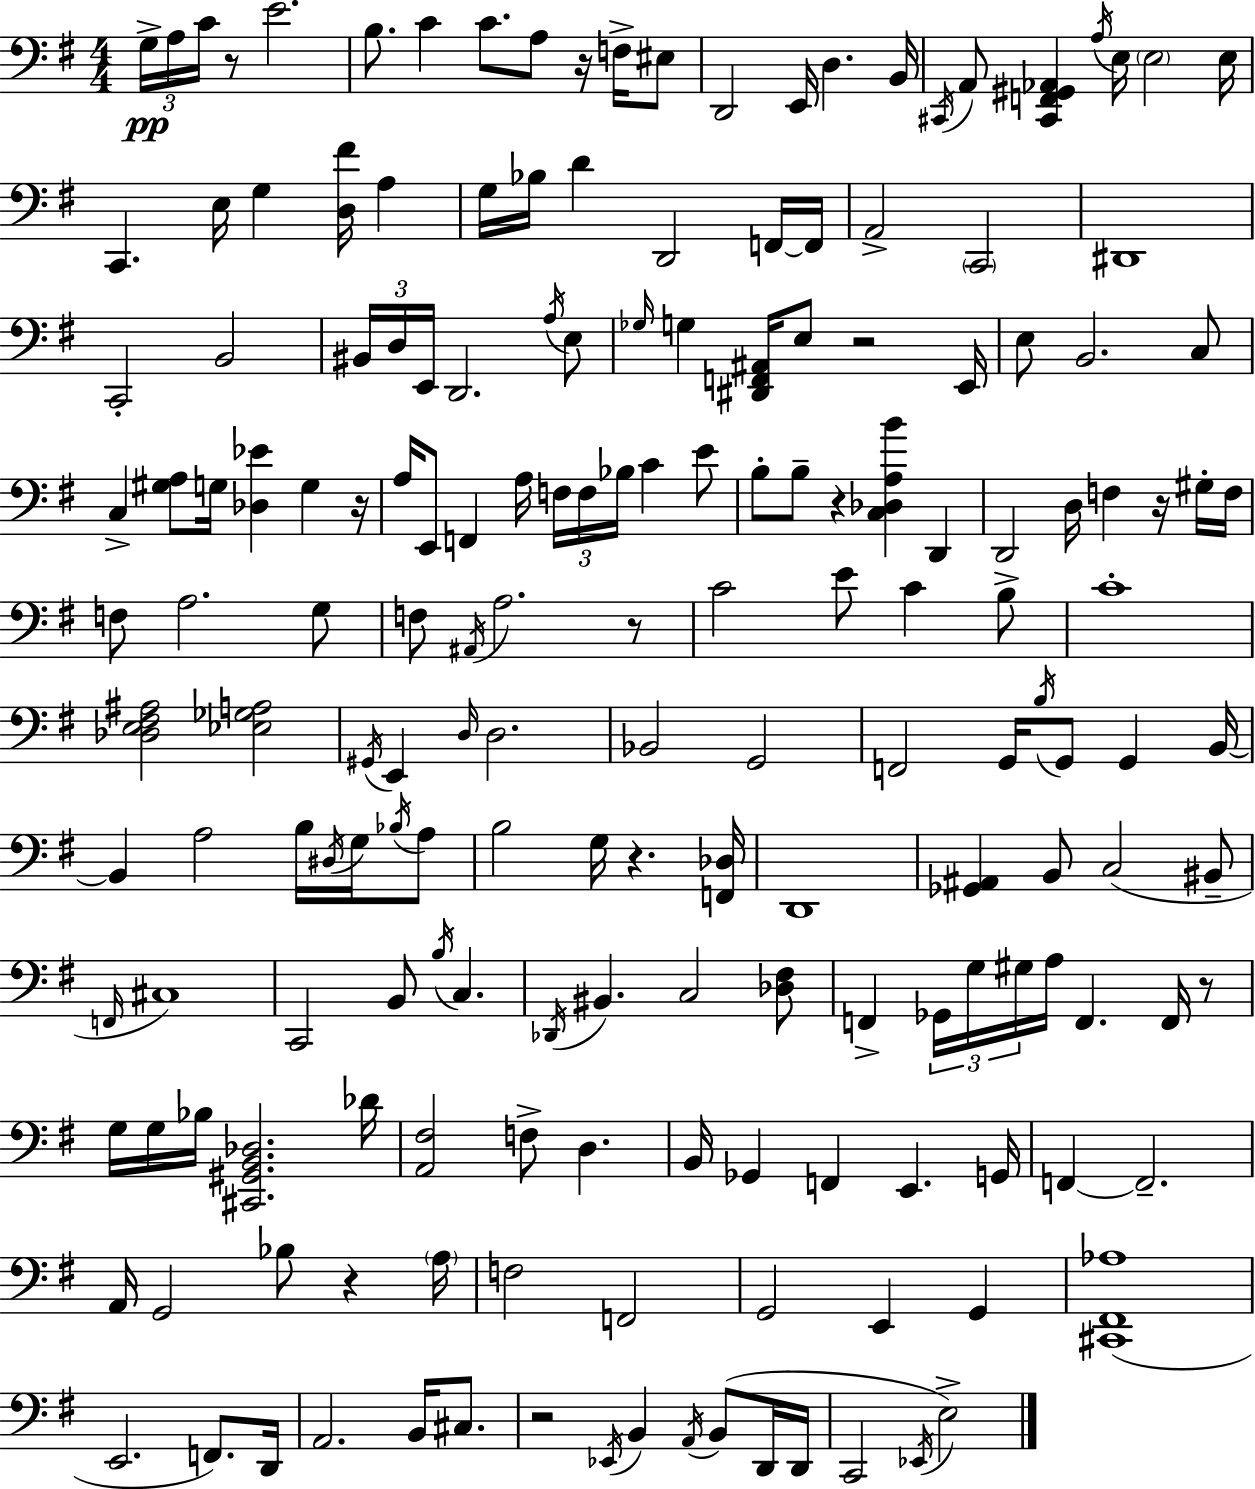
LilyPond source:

{
  \clef bass
  \numericTimeSignature
  \time 4/4
  \key g \major
  \tuplet 3/2 { g16->\pp a16 c'16 } r8 e'2. | b8. c'4 c'8. a8 r16 f16-> eis8 | d,2 e,16 d4. b,16 | \acciaccatura { cis,16 } a,8 <cis, f, gis, aes,>4 \acciaccatura { a16 } e16 \parenthesize e2 e16 | \break c,4. e16 g4 <d fis'>16 a4 | g16 bes16 d'4 d,2 f,16~ f,16 | a,2-> \parenthesize c,2 | dis,1 | \break c,2-. b,2 | \tuplet 3/2 { bis,16 d16 e,16 } d,2. \acciaccatura { a16 } e8 | \grace { ges16 } g4 <dis, f, ais,>16 e8 r2 e,16 | e8 b,2. c8 | \break c4-> <gis a>8 g16 <des ees'>4 g4 r16 | a16 e,8 f,4 a16 \tuplet 3/2 { f16 f16 bes16 } c'4 e'8 | b8-. b8-- r4 <c des a b'>4 d,4 | d,2 d16 f4 r16 gis16-. f16 | \break f8 a2. g8 | f8 \acciaccatura { ais,16 } a2. r8 | c'2 e'8 c'4 b8-> | c'1-. | \break <des e fis ais>2 <ees ges a>2 | \acciaccatura { gis,16 } e,4 \grace { d16 } d2. | bes,2 g,2 | f,2 g,16 \acciaccatura { b16 } g,8 g,4 b,16~ | \break b,4 a2 b16 \acciaccatura { dis16 } g16 \acciaccatura { bes16 } a8 | b2 g16 r4. <f, des>16 | d,1 | <ges, ais,>4 b,8 c2( bis,8-- | \break \grace { f,16 } cis1) | c,2 b,8 \acciaccatura { b16 } c4. | \acciaccatura { des,16 } bis,4. c2 <des fis>8 | f,4-> \tuplet 3/2 { ges,16 g16 gis16 } a16 f,4. f,16 r8 | \break g16 g16 bes16 <cis, gis, b, des>2. des'16 | <a, fis>2 f8-> d4. | b,16 ges,4 f,4 e,4. g,16 | f,4~ f,2.-- | \break a,16 g,2 bes8 r4 \parenthesize a16 | f2 f,2 | g,2 e,4 g,4 | <cis, fis, aes>1( | \break e,2. f,8.) d,16 | a,2. b,16 cis8. | r2 \acciaccatura { ees,16 } b,4 \acciaccatura { a,16 }( b,8 d,16 d,16 | c,2 \acciaccatura { ees,16 }) e2-> | \break \bar "|."
}